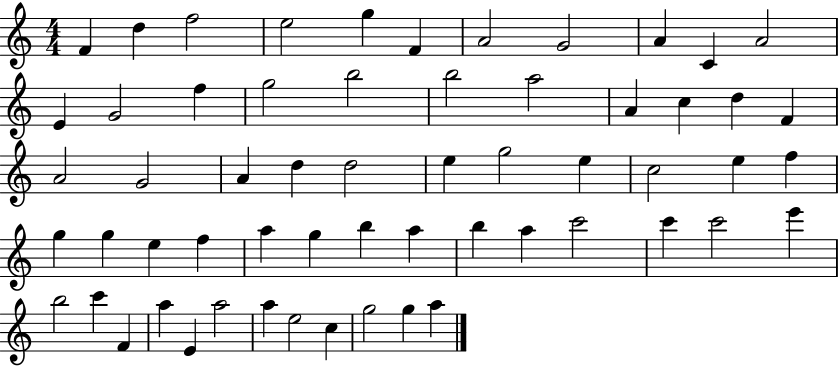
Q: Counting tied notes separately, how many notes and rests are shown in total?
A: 59